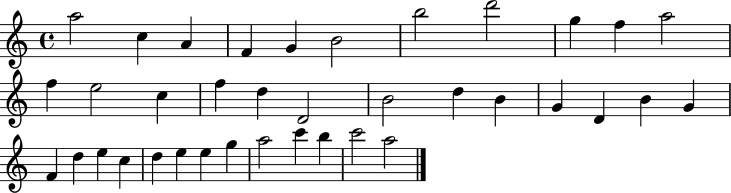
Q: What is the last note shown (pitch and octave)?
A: A5